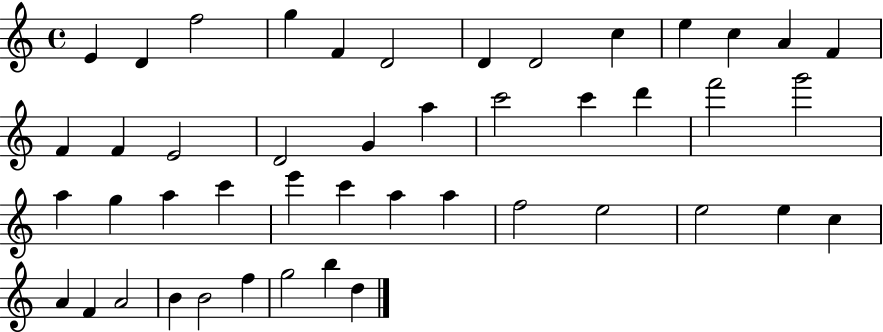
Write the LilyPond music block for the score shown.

{
  \clef treble
  \time 4/4
  \defaultTimeSignature
  \key c \major
  e'4 d'4 f''2 | g''4 f'4 d'2 | d'4 d'2 c''4 | e''4 c''4 a'4 f'4 | \break f'4 f'4 e'2 | d'2 g'4 a''4 | c'''2 c'''4 d'''4 | f'''2 g'''2 | \break a''4 g''4 a''4 c'''4 | e'''4 c'''4 a''4 a''4 | f''2 e''2 | e''2 e''4 c''4 | \break a'4 f'4 a'2 | b'4 b'2 f''4 | g''2 b''4 d''4 | \bar "|."
}